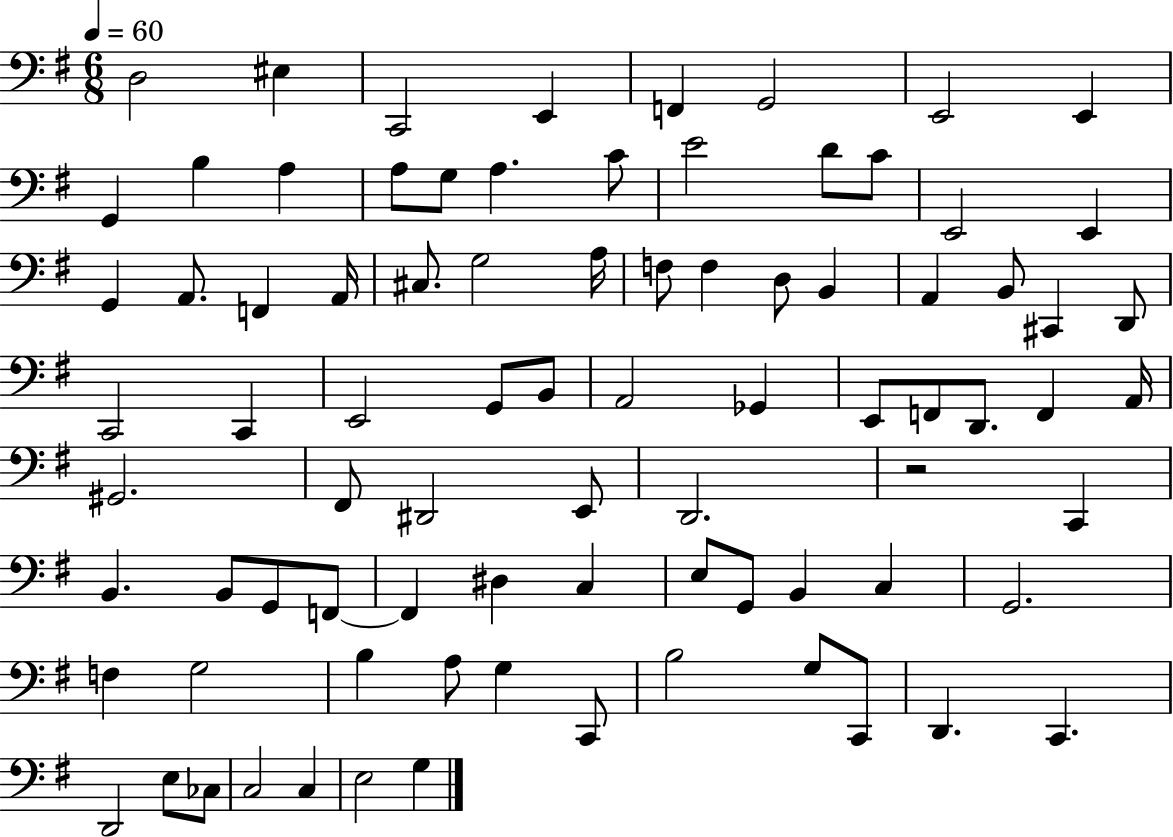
{
  \clef bass
  \numericTimeSignature
  \time 6/8
  \key g \major
  \tempo 4 = 60
  d2 eis4 | c,2 e,4 | f,4 g,2 | e,2 e,4 | \break g,4 b4 a4 | a8 g8 a4. c'8 | e'2 d'8 c'8 | e,2 e,4 | \break g,4 a,8. f,4 a,16 | cis8. g2 a16 | f8 f4 d8 b,4 | a,4 b,8 cis,4 d,8 | \break c,2 c,4 | e,2 g,8 b,8 | a,2 ges,4 | e,8 f,8 d,8. f,4 a,16 | \break gis,2. | fis,8 dis,2 e,8 | d,2. | r2 c,4 | \break b,4. b,8 g,8 f,8~ | f,4 dis4 c4 | e8 g,8 b,4 c4 | g,2. | \break f4 g2 | b4 a8 g4 c,8 | b2 g8 c,8 | d,4. c,4. | \break d,2 e8 ces8 | c2 c4 | e2 g4 | \bar "|."
}